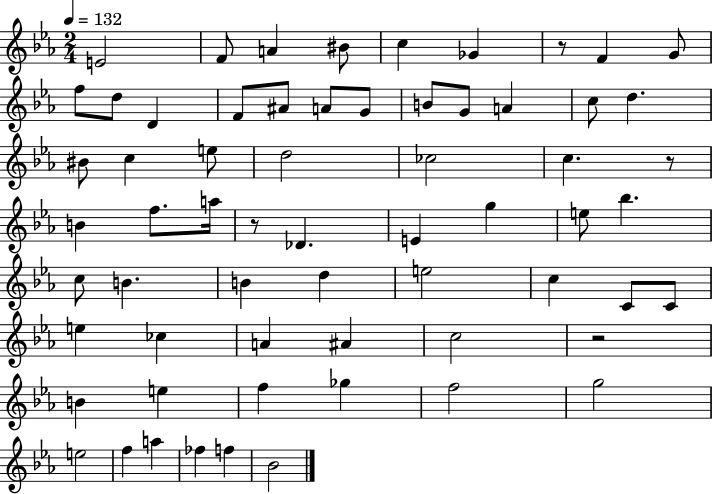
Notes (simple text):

E4/h F4/e A4/q B#4/e C5/q Gb4/q R/e F4/q G4/e F5/e D5/e D4/q F4/e A#4/e A4/e G4/e B4/e G4/e A4/q C5/e D5/q. B#4/e C5/q E5/e D5/h Cb5/h C5/q. R/e B4/q F5/e. A5/s R/e Db4/q. E4/q G5/q E5/e Bb5/q. C5/e B4/q. B4/q D5/q E5/h C5/q C4/e C4/e E5/q Cb5/q A4/q A#4/q C5/h R/h B4/q E5/q F5/q Gb5/q F5/h G5/h E5/h F5/q A5/q Fb5/q F5/q Bb4/h